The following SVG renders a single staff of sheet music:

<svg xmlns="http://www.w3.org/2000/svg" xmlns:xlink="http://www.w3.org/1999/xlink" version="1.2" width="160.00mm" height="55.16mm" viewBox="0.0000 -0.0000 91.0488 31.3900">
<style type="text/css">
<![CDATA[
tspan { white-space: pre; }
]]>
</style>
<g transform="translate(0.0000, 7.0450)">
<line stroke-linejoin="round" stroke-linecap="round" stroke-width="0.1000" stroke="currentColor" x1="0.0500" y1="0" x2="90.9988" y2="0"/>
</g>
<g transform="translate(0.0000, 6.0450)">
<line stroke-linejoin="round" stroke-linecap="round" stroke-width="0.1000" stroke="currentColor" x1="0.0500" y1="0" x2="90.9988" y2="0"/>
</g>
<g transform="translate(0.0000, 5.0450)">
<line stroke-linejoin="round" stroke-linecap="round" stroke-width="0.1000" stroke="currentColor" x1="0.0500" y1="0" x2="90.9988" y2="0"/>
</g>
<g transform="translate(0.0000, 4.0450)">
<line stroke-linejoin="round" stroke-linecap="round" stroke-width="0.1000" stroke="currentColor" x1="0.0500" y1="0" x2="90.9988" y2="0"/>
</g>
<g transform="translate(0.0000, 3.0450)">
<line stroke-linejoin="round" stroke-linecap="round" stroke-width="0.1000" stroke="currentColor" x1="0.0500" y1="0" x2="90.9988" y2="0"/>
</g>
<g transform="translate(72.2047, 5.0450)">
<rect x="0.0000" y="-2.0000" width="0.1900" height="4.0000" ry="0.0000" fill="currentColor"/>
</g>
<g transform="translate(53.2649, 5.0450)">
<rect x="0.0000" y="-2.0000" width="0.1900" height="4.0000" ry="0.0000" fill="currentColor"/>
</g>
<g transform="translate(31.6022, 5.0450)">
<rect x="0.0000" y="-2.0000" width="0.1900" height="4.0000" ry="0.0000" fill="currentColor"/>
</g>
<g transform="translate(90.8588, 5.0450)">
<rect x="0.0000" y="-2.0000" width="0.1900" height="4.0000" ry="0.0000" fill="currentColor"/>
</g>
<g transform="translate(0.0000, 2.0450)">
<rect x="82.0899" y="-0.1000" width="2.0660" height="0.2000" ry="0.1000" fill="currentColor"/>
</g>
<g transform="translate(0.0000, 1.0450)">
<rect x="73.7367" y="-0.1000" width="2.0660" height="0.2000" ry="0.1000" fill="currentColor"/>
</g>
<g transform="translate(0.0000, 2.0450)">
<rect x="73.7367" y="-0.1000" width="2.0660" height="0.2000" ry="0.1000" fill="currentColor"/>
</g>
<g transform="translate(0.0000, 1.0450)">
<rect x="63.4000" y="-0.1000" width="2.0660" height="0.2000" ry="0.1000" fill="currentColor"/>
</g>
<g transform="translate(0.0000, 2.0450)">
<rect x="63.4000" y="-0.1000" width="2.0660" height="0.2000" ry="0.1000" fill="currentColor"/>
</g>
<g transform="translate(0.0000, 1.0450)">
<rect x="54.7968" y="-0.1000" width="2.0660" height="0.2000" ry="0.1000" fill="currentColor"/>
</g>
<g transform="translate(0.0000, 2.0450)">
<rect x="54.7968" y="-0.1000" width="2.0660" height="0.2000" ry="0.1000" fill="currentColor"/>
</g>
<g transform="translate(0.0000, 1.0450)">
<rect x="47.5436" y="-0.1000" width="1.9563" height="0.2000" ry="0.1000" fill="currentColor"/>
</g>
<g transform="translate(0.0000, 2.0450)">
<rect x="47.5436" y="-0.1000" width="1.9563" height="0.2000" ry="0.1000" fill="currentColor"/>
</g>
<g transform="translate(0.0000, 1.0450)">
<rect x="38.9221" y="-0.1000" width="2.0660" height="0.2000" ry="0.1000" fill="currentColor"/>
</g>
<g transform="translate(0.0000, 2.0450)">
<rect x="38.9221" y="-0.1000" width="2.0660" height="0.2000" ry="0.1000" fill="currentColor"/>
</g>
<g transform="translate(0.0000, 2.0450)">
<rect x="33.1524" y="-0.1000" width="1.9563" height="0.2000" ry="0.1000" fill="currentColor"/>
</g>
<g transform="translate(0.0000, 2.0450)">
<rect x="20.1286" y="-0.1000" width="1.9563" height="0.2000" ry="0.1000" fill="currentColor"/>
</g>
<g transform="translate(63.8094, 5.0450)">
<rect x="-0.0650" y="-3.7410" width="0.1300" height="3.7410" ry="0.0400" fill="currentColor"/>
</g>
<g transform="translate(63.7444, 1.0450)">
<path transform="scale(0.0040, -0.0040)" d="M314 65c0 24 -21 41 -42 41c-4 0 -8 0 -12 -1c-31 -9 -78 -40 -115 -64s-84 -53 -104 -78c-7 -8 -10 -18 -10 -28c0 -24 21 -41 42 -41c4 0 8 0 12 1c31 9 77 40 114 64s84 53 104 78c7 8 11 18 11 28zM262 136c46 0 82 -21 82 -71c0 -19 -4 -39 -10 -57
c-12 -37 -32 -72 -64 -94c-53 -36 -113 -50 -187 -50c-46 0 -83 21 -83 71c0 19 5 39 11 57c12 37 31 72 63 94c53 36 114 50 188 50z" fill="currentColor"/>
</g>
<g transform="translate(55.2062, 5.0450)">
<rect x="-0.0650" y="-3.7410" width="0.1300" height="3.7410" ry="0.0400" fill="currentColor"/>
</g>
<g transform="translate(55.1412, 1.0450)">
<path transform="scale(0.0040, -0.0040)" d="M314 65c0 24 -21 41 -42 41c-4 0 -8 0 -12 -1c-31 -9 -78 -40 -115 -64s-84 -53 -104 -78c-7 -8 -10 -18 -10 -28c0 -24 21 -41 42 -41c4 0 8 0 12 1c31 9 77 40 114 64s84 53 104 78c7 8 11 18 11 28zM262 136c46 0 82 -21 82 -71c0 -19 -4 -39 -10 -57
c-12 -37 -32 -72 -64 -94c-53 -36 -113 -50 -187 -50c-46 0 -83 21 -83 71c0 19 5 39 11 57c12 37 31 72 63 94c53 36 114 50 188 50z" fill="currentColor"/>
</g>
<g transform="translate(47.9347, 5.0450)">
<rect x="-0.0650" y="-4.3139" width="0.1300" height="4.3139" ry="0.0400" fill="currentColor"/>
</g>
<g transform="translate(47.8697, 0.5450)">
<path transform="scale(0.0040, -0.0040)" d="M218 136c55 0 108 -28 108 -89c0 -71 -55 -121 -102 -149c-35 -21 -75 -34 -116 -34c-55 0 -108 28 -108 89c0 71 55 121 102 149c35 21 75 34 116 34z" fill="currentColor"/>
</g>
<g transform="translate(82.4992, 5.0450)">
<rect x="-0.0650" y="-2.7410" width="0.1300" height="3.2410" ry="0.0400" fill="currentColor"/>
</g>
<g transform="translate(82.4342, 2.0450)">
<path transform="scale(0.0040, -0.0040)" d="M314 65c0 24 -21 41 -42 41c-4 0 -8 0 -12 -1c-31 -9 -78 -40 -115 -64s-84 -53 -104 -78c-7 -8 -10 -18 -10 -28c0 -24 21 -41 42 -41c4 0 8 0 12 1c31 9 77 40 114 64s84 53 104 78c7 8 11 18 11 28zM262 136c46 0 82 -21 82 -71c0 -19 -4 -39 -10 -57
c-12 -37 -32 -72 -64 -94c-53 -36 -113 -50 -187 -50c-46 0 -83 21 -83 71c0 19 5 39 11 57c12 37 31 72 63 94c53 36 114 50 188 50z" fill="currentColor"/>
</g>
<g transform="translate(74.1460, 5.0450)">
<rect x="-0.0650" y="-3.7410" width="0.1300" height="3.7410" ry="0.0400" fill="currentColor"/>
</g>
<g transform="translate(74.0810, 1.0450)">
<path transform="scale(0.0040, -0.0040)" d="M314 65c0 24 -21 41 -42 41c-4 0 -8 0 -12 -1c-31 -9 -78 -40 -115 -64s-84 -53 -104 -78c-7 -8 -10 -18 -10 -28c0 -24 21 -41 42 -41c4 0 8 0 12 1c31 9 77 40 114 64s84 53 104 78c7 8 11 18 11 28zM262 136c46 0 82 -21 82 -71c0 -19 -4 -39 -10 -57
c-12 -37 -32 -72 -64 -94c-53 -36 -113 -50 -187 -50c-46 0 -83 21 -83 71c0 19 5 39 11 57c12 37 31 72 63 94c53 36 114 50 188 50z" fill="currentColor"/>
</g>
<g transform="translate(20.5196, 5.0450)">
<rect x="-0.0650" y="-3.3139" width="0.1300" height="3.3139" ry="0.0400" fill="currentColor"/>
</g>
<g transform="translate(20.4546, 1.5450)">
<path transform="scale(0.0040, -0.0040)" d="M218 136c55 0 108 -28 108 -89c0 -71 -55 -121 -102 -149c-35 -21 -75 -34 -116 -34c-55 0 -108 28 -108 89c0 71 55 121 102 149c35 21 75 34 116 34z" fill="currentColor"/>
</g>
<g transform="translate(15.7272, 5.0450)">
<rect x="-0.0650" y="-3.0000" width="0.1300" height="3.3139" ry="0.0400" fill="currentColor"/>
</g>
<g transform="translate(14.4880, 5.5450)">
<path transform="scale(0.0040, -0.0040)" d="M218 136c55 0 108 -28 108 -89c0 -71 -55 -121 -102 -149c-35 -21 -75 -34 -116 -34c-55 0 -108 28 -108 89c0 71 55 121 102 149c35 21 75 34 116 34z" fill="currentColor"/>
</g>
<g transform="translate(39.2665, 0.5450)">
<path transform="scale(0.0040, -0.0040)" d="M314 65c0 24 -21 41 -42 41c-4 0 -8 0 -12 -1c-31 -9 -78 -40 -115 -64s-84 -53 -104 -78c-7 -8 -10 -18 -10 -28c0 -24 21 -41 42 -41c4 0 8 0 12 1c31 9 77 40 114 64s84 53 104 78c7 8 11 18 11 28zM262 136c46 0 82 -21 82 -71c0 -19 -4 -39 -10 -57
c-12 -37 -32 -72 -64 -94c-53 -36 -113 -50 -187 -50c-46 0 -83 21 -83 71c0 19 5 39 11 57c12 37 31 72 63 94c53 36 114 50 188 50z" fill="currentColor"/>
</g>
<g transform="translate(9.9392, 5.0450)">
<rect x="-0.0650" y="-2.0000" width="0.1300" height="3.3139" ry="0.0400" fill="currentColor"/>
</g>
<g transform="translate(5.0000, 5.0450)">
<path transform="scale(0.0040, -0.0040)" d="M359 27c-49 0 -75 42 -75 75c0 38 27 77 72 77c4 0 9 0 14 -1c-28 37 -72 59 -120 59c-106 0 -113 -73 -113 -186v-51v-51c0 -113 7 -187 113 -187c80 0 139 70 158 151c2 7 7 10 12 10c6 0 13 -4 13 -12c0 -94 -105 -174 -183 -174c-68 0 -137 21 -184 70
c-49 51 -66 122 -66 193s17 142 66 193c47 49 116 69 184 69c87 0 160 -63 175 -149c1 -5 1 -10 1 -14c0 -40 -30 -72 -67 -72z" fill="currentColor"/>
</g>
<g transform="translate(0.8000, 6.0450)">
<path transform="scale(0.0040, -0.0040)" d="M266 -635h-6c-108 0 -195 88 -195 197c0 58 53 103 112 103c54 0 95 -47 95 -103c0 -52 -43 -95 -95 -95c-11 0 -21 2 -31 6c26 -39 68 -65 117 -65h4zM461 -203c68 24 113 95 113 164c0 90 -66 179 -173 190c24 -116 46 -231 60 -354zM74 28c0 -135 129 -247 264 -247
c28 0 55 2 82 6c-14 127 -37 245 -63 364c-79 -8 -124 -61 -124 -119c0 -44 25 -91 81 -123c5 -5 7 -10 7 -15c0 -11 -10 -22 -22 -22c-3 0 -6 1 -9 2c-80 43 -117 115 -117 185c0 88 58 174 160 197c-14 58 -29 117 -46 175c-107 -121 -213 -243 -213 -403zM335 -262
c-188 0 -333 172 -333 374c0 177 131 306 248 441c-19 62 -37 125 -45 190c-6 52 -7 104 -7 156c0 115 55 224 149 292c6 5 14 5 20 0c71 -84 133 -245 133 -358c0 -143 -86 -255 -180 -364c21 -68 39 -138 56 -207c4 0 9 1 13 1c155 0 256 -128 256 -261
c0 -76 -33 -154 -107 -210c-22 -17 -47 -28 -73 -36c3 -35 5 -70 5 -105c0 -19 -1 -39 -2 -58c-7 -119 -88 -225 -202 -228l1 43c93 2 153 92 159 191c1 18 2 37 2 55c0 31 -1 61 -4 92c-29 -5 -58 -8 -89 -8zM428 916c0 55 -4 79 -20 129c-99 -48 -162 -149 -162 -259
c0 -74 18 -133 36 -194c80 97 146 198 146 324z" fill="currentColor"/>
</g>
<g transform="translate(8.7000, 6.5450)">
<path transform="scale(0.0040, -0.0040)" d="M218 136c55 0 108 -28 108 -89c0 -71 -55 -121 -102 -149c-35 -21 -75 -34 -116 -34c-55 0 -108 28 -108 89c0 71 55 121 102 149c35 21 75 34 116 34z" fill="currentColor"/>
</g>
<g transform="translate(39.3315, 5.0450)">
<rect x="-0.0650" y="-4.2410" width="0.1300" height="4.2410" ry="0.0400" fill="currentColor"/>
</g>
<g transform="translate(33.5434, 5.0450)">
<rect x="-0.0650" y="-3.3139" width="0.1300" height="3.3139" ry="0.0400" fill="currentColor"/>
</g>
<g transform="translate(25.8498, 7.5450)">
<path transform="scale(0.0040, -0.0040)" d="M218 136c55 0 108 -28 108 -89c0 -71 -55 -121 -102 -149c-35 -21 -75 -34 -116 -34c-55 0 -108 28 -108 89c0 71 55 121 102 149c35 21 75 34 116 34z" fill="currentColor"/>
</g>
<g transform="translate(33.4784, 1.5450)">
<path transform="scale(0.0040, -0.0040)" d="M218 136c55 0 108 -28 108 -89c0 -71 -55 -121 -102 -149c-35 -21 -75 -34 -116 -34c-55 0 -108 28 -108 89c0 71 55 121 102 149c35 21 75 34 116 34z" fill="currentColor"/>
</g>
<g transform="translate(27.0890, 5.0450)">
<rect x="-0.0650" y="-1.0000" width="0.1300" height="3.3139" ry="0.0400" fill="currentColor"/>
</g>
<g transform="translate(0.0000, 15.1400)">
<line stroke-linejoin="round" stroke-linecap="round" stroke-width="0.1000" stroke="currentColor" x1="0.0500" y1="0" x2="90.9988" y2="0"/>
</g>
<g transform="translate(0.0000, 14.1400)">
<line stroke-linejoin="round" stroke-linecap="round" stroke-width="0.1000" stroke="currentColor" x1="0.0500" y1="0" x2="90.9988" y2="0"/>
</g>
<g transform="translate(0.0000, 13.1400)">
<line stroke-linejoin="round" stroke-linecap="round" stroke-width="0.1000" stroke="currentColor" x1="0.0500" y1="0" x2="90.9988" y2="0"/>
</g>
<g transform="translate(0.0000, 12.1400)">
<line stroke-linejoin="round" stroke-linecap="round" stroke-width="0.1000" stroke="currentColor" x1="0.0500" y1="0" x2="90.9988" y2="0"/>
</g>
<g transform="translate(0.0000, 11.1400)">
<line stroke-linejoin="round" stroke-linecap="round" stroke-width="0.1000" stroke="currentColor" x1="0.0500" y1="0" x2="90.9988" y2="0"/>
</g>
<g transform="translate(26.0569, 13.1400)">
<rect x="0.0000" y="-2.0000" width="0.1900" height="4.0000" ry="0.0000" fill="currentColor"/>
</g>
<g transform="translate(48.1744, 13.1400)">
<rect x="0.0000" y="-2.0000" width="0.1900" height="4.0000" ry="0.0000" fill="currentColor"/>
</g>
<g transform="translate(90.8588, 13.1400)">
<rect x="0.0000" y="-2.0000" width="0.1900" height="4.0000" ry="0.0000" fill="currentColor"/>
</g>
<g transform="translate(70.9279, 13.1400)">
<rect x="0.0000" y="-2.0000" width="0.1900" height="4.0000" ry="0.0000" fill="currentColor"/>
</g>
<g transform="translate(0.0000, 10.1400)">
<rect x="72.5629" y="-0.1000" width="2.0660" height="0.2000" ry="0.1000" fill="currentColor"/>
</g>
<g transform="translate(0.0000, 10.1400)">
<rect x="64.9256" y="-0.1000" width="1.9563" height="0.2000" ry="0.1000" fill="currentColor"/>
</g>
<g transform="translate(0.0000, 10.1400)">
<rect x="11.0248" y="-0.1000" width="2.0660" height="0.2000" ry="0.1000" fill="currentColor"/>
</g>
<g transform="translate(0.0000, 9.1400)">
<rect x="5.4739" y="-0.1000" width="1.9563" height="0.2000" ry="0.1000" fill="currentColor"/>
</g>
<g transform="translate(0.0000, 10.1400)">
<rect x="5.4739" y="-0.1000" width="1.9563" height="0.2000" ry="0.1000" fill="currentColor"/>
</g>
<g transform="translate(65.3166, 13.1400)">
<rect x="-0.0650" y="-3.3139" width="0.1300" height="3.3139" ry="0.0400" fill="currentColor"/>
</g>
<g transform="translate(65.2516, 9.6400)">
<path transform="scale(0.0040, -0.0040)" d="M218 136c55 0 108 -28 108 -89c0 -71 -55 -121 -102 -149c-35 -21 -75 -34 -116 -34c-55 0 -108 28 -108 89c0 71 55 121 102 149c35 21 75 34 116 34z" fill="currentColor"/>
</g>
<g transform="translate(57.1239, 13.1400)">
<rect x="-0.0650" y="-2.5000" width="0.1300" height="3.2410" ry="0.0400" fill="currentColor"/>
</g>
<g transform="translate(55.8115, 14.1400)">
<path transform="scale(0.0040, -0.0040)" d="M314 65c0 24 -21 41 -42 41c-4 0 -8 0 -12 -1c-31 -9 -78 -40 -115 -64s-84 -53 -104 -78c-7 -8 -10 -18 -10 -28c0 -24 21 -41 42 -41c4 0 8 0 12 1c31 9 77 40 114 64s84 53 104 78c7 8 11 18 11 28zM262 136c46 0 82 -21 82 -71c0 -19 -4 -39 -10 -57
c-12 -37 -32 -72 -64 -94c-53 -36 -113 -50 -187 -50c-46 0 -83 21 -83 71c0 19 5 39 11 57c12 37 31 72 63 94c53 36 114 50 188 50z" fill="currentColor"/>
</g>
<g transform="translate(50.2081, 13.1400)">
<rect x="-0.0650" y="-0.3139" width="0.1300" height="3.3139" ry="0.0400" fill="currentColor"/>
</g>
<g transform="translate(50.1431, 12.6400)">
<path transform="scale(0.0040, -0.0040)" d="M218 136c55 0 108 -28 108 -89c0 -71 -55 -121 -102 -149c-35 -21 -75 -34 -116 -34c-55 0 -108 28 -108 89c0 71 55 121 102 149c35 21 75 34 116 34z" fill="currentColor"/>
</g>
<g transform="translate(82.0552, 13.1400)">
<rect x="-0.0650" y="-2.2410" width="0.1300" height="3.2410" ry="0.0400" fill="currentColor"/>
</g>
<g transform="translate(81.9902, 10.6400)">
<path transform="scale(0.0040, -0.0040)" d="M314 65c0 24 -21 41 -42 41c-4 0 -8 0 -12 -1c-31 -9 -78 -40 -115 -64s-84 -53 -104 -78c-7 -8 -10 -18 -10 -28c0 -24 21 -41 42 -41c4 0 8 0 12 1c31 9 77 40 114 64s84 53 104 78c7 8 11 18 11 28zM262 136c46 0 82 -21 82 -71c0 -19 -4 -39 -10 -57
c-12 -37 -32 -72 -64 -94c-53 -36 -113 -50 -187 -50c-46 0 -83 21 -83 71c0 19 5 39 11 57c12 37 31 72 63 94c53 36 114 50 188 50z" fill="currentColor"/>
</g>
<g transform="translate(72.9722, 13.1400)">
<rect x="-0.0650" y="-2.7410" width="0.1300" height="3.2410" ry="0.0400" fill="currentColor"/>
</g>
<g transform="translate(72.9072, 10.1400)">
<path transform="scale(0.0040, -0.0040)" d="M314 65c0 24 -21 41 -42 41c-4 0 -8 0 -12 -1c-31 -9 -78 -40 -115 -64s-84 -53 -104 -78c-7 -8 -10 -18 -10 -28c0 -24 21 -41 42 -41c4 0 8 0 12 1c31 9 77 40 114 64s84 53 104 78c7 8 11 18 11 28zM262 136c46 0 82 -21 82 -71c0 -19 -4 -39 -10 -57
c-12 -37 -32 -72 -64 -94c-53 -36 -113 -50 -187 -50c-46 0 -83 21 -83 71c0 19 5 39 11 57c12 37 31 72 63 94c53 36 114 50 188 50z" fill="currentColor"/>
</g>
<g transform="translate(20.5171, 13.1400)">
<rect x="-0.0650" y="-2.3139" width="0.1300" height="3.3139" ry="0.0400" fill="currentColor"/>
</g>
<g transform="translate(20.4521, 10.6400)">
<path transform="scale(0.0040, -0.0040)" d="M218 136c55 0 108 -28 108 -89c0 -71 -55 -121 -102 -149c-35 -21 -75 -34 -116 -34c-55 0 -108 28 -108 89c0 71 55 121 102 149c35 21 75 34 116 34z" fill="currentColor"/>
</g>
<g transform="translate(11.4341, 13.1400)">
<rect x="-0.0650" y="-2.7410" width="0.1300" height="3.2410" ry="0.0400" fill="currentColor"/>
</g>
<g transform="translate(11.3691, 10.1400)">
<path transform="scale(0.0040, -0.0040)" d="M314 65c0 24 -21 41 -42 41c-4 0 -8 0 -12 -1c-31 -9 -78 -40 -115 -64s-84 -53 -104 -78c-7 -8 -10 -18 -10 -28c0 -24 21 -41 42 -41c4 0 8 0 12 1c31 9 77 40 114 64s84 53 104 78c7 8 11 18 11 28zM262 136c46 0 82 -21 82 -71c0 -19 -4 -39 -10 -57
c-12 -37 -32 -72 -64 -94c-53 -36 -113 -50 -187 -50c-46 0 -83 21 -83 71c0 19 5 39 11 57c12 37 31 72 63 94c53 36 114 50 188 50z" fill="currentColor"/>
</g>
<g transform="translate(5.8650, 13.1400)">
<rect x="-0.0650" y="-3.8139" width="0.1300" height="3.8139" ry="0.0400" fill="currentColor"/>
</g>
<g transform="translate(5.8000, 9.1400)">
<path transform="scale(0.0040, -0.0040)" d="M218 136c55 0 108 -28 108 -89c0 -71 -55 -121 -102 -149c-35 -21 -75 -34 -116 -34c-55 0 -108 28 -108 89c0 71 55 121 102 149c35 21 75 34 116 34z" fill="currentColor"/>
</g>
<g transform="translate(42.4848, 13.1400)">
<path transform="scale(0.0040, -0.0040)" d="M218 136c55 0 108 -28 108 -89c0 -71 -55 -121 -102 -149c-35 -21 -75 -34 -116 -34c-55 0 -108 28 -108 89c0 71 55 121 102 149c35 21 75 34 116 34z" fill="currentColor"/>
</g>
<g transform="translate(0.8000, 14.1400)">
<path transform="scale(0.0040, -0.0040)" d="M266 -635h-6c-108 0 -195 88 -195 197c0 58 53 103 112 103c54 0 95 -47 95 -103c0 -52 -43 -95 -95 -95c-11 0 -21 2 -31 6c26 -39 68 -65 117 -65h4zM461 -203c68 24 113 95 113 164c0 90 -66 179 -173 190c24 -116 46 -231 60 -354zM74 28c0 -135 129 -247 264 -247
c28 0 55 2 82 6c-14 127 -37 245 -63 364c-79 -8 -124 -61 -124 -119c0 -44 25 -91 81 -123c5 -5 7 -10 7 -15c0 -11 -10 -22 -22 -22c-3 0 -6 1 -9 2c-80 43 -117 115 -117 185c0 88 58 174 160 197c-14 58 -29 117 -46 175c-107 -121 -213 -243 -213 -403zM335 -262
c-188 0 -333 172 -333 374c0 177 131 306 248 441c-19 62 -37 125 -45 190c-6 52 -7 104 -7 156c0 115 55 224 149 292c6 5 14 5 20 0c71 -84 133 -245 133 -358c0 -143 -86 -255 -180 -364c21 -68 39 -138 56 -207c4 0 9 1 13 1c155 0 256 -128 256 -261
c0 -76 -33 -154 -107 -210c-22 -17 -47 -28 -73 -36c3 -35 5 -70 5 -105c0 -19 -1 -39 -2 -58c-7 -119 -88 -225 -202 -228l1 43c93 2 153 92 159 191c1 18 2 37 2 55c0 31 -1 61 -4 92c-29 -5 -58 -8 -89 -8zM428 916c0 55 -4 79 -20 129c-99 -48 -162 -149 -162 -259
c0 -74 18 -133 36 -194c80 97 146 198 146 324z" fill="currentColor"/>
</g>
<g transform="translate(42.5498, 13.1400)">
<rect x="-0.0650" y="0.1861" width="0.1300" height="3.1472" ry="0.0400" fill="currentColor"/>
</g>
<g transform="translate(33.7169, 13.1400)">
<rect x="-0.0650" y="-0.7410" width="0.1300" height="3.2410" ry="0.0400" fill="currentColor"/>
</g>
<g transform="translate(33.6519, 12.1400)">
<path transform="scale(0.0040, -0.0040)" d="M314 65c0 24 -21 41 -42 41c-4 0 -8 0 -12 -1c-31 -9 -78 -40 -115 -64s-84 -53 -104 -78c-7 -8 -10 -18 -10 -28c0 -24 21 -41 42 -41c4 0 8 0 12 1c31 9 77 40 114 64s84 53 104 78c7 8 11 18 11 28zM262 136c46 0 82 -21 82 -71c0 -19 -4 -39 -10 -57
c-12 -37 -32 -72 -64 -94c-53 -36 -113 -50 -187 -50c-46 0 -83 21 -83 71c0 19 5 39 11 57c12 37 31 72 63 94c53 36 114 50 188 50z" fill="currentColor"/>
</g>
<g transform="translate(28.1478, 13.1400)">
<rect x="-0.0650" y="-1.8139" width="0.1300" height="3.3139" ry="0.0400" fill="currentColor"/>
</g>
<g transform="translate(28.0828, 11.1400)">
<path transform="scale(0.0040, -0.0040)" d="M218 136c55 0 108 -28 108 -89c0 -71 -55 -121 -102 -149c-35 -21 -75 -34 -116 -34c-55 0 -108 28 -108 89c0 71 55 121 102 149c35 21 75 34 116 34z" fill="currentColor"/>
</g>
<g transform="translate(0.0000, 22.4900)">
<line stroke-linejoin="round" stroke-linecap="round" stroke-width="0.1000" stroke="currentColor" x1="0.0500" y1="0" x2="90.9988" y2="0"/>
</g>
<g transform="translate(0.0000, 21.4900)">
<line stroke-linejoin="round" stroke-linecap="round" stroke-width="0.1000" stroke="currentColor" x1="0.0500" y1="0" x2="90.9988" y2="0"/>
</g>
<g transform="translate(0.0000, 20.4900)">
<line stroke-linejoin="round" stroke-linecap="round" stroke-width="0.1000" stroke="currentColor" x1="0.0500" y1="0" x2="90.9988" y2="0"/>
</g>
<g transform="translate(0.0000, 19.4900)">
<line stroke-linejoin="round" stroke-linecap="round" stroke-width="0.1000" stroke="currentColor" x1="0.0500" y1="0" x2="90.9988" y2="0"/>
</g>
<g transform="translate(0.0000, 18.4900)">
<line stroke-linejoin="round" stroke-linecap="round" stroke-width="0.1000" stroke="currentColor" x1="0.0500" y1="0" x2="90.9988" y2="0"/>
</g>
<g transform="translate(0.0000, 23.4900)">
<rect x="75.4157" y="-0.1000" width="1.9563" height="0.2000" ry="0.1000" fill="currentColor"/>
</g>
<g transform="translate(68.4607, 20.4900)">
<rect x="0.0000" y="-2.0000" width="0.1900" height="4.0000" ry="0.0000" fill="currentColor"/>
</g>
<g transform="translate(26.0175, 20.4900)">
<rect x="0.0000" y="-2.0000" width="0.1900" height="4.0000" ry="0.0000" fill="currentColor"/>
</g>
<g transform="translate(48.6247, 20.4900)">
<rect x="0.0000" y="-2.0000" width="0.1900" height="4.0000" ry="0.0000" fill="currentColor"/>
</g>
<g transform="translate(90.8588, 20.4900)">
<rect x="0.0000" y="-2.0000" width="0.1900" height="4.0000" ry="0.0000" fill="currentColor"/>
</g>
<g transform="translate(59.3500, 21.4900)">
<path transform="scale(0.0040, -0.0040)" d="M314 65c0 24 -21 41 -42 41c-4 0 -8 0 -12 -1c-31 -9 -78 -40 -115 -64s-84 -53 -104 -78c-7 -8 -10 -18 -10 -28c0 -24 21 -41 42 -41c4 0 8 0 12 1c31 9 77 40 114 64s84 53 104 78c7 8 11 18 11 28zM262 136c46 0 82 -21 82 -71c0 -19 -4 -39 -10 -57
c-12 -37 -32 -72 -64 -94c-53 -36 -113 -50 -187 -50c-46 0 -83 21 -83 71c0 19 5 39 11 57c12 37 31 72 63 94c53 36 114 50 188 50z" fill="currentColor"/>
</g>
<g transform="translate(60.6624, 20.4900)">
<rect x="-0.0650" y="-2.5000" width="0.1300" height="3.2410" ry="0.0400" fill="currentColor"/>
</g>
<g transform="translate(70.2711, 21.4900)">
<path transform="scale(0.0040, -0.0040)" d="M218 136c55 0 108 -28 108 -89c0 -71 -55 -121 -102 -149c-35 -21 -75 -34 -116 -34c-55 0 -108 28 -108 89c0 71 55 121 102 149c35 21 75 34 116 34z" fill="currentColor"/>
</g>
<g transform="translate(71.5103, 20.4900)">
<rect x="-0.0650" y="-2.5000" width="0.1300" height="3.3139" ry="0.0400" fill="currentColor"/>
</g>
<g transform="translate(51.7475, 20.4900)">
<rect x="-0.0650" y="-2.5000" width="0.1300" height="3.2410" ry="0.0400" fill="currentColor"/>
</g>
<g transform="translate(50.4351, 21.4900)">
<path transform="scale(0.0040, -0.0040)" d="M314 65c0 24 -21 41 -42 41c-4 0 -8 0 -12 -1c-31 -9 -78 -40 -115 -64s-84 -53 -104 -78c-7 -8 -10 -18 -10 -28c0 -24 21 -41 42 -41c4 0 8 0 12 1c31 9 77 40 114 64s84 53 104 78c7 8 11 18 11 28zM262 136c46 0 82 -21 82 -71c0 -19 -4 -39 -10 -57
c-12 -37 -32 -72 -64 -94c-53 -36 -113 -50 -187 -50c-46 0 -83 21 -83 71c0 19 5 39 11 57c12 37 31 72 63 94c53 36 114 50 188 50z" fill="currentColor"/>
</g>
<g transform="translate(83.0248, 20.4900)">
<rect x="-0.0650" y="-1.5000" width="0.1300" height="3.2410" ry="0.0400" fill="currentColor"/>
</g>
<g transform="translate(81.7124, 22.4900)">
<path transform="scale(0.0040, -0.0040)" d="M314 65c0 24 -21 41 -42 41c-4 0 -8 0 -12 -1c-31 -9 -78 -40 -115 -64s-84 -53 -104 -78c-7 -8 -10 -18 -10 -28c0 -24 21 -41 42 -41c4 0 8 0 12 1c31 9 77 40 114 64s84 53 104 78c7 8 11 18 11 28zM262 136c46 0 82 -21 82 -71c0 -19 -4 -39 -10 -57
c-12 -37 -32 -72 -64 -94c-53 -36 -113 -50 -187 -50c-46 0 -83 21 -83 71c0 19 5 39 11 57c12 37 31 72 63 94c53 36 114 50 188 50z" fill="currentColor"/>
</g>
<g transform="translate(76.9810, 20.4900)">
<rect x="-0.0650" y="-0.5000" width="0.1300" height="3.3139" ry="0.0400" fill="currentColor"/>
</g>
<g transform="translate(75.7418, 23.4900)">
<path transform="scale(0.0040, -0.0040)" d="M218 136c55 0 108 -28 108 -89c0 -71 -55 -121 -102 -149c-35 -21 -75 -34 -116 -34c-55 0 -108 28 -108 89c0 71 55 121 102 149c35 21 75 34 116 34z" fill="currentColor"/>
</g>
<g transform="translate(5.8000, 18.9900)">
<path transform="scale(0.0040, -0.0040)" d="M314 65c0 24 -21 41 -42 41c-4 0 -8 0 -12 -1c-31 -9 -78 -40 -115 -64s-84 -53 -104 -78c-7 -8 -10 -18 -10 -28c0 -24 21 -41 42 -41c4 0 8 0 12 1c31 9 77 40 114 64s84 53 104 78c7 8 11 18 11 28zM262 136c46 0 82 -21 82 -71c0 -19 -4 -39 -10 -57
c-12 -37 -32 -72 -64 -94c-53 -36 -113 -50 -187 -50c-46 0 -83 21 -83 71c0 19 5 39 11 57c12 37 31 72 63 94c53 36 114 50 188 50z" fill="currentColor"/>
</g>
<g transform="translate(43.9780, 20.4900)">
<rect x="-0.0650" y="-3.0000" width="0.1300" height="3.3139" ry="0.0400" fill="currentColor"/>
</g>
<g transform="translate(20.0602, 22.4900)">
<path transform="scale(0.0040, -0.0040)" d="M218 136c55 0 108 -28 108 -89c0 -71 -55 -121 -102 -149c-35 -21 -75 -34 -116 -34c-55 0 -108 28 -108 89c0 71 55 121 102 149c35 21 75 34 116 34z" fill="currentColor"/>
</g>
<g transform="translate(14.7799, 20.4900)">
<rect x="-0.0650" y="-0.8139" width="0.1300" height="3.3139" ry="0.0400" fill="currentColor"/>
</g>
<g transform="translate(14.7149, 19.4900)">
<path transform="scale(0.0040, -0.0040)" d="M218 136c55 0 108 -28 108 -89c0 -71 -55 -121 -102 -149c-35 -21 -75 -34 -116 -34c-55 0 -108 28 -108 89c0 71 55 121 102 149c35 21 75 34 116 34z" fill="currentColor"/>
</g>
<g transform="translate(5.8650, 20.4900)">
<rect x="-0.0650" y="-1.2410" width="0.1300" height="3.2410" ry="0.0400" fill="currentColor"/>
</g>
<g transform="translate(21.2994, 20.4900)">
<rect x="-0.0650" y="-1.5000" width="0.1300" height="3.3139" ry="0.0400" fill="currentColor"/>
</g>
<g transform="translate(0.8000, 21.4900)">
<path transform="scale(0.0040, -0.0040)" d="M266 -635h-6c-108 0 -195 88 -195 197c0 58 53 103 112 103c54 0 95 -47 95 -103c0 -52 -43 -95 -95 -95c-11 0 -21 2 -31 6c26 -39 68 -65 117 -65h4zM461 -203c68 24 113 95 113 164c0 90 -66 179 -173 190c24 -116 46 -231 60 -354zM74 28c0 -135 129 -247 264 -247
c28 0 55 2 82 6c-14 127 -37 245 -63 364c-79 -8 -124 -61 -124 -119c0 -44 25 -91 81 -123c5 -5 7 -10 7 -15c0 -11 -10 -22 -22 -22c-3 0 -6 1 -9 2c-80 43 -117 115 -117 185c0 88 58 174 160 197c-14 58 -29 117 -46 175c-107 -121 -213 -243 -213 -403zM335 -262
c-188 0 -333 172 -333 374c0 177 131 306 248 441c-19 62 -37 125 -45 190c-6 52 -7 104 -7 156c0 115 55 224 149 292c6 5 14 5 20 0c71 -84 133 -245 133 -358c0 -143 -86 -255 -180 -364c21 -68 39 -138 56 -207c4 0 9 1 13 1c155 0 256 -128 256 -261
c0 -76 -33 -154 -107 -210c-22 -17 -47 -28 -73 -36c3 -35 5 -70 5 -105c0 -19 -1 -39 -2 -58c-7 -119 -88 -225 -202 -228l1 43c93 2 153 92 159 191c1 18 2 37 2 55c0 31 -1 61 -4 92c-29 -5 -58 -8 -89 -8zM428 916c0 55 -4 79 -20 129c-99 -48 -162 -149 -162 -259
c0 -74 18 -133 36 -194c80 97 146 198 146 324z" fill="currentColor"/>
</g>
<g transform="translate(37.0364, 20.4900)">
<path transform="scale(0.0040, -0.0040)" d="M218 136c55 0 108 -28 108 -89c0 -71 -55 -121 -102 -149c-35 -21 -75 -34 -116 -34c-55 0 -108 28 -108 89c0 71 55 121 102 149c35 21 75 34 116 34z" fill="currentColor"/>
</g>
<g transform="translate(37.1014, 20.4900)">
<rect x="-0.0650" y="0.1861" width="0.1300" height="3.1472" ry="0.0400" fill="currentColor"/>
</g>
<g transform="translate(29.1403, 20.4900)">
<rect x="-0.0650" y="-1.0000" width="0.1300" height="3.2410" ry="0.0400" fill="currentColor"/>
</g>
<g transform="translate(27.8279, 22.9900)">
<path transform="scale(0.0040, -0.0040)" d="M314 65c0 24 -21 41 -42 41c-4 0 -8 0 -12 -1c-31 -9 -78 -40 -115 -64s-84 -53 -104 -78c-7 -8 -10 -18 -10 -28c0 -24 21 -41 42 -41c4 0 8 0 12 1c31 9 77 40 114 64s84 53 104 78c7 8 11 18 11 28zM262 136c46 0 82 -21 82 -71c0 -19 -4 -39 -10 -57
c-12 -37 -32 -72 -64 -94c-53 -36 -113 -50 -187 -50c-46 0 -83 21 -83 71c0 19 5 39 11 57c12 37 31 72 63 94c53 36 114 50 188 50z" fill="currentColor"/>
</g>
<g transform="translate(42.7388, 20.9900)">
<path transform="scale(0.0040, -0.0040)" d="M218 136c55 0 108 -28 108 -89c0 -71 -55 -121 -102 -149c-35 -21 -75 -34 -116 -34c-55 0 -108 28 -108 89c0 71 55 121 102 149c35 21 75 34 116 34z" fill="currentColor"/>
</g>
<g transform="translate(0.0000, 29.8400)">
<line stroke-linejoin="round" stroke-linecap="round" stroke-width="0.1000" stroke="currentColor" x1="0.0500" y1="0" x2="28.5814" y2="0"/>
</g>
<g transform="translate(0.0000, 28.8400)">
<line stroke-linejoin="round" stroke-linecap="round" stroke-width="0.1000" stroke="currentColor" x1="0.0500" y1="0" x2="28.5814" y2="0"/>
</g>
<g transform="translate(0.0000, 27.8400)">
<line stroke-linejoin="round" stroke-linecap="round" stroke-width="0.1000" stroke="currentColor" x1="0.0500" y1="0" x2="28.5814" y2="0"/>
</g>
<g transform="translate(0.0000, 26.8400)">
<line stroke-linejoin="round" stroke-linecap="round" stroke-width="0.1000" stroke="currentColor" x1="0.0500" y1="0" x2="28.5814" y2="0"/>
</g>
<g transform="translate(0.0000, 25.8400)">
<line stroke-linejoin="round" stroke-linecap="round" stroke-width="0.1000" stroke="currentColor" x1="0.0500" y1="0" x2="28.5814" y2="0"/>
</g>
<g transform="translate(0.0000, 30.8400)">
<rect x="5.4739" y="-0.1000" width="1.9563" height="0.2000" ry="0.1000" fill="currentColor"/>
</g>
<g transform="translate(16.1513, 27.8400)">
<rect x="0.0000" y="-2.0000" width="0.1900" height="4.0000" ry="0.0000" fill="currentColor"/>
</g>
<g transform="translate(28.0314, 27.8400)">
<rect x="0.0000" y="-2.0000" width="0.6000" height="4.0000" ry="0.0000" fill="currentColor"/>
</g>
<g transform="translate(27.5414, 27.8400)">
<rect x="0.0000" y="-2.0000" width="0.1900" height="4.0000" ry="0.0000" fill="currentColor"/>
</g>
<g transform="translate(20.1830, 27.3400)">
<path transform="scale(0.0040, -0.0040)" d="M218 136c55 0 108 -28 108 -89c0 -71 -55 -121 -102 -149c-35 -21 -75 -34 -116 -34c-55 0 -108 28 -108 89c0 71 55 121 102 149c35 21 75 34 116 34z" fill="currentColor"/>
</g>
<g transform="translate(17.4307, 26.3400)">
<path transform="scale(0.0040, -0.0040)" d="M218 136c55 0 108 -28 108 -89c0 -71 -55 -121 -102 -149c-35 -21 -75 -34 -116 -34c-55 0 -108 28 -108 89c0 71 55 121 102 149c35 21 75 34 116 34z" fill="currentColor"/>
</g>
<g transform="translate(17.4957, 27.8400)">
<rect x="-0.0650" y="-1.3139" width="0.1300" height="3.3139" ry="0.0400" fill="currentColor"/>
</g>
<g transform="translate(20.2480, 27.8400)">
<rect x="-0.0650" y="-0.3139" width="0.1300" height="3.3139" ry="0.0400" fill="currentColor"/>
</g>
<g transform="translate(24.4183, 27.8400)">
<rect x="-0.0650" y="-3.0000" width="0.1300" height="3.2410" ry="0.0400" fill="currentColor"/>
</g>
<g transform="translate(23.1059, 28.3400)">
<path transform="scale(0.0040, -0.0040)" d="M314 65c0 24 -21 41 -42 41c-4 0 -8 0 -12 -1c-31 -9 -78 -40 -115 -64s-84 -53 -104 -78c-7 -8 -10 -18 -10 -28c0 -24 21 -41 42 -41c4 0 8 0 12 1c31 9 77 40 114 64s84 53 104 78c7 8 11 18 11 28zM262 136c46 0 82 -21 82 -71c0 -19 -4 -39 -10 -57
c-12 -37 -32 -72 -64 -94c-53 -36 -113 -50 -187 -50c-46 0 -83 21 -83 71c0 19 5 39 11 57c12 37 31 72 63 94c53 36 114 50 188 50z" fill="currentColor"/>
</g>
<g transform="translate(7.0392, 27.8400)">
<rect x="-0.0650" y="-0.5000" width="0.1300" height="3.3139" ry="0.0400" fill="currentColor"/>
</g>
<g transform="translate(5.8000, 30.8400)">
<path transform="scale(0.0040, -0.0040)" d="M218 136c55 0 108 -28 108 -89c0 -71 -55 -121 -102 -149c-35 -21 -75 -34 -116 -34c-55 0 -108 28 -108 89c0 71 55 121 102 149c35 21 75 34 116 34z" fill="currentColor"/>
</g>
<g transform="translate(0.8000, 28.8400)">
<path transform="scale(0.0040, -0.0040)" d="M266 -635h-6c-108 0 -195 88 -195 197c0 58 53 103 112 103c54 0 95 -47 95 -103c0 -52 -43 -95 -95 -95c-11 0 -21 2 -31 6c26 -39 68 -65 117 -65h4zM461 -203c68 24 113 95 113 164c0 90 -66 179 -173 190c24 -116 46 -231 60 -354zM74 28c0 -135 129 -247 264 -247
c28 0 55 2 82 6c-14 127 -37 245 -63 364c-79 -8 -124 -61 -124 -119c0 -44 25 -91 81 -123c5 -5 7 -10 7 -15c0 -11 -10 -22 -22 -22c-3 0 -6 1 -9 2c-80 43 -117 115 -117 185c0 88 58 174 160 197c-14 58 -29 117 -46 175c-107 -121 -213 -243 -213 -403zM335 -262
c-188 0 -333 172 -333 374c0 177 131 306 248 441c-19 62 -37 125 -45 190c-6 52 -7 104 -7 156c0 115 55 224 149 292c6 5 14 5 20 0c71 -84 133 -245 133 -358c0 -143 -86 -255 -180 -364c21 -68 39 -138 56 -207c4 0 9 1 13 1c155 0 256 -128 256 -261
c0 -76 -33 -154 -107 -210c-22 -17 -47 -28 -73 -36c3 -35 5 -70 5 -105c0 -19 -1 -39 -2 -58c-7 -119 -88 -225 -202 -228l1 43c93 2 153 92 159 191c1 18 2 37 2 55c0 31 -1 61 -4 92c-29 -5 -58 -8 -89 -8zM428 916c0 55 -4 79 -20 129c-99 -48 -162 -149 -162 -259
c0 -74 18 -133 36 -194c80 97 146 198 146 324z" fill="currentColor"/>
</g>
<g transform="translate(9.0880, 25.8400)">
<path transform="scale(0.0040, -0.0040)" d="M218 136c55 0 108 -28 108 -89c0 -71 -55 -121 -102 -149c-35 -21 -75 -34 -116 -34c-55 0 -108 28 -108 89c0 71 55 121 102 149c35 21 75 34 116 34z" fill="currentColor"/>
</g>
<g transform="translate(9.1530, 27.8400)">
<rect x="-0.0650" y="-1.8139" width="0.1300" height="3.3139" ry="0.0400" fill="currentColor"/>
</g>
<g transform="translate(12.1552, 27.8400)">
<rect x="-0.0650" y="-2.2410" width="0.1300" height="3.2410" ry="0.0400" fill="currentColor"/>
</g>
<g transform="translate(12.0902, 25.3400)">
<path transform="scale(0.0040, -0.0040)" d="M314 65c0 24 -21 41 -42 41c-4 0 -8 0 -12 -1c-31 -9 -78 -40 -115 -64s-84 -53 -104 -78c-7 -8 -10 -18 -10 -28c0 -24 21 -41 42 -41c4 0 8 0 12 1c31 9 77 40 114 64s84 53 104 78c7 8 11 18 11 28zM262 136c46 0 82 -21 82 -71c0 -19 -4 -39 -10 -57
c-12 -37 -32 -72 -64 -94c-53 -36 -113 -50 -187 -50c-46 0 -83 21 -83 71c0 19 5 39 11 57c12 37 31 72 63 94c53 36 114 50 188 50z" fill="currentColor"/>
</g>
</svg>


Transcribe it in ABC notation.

X:1
T:
M:C
L:1/8
K:C
F2 A2 b2 D2 | b2 d'4 d'2 | c'4 c'4 | c'4 a4 |
c'2 a4 g2 | f2 d4 B2 | c2 G4 b2 | a4 g4 |
e4 d2 E2 | D4 B2 A2 | G4 G4 | G2 C2 E4 |
C2 f2 g4 | e2 c2 A4 |]